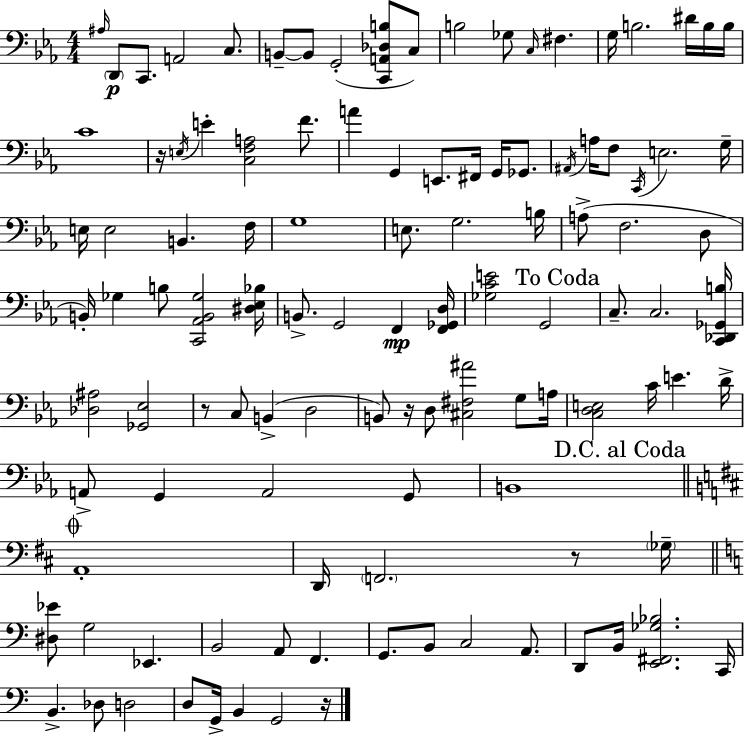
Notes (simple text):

{A#3/s} D2/e C2/e. A2/h C3/e. B2/e B2/e G2/h [C2,A2,Db3,B3]/e C3/e B3/h Gb3/e {C3/s} F#3/q. G3/s B3/h. D#4/s B3/s B3/s C4/w R/s {E3/s} E4/q [C3,F3,A3]/h F4/e. A4/q G2/q E2/e. F#2/s G2/s Gb2/e. {A#2/s} A3/s F3/e {C2/s} E3/h. G3/s E3/s E3/h B2/q. F3/s G3/w E3/e. G3/h. B3/s A3/e F3/h. D3/e B2/s Gb3/q B3/e [C2,Ab2,B2,Gb3]/h [D#3,Eb3,Bb3]/s B2/e. G2/h F2/q [F2,Gb2,D3]/s [Gb3,C4,E4]/h G2/h C3/e. C3/h. [C2,Db2,Gb2,B3]/s [Db3,A#3]/h [Gb2,Eb3]/h R/e C3/e B2/q D3/h B2/e R/s D3/e [C#3,F#3,A#4]/h G3/e A3/s [C3,D3,E3]/h C4/s E4/q. D4/s A2/e G2/q A2/h G2/e B2/w A2/w D2/s F2/h. R/e Gb3/s [D#3,Eb4]/e G3/h Eb2/q. B2/h A2/e F2/q. G2/e. B2/e C3/h A2/e. D2/e B2/s [E2,F#2,Gb3,Bb3]/h. C2/s B2/q. Db3/e D3/h D3/e G2/s B2/q G2/h R/s